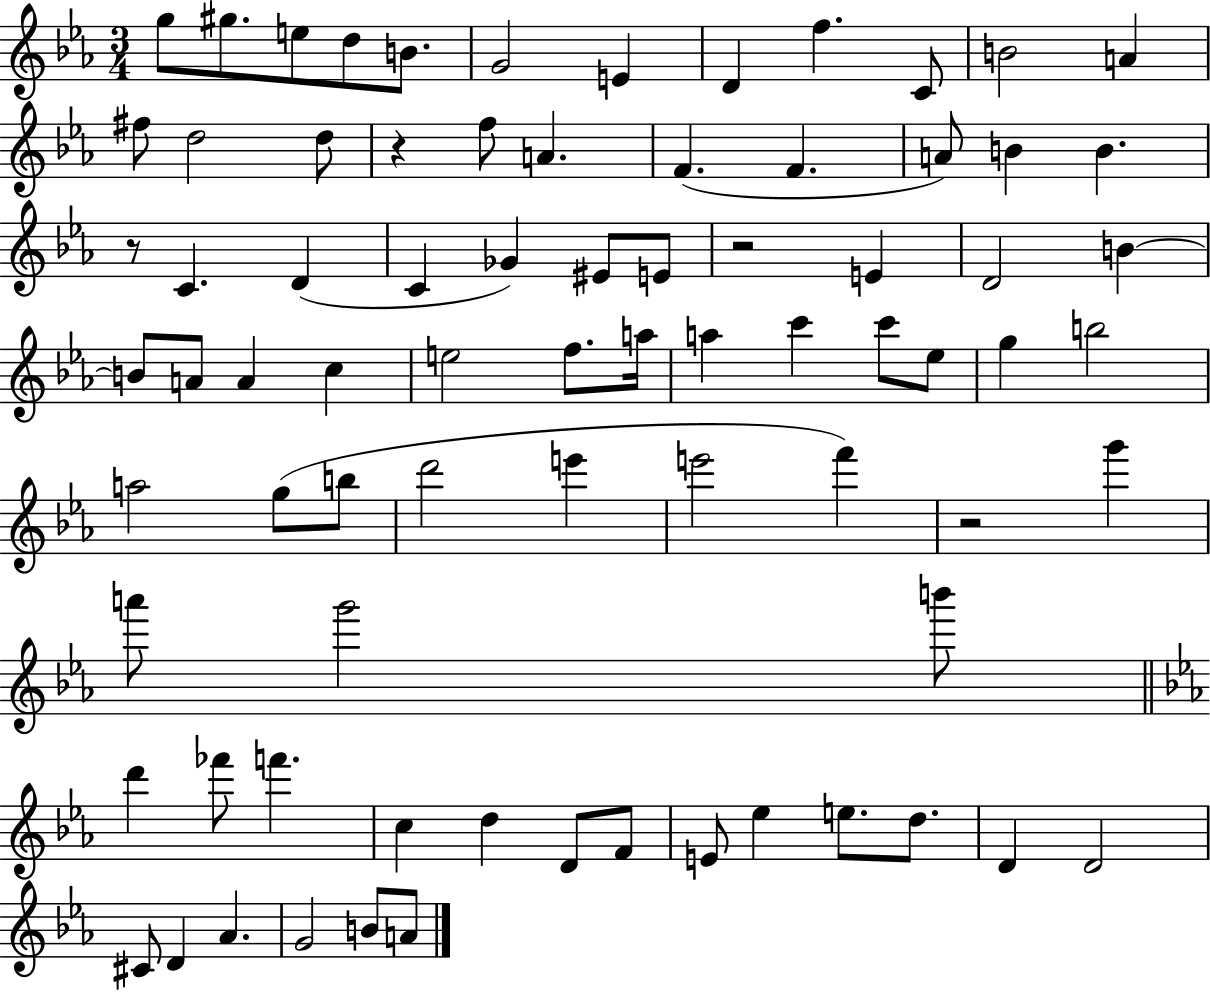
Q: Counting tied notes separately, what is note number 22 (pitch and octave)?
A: B4